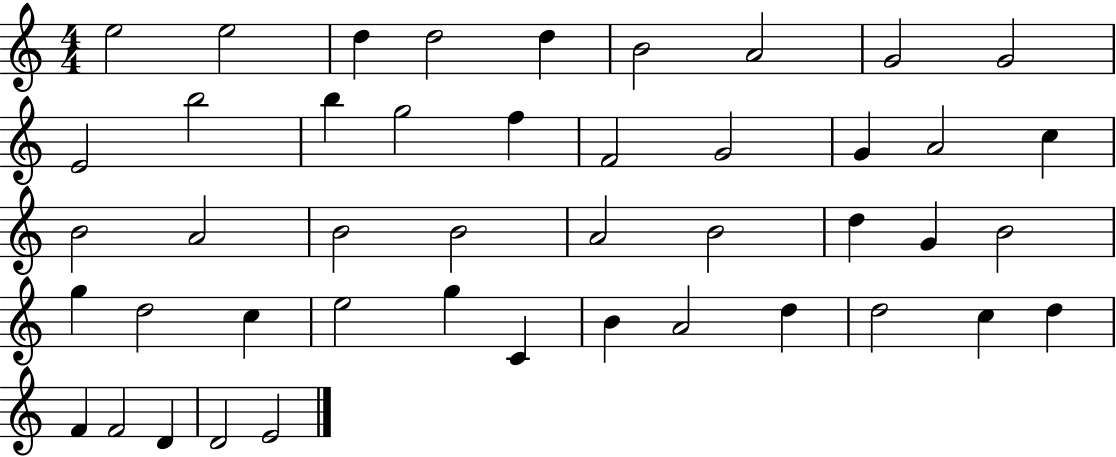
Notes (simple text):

E5/h E5/h D5/q D5/h D5/q B4/h A4/h G4/h G4/h E4/h B5/h B5/q G5/h F5/q F4/h G4/h G4/q A4/h C5/q B4/h A4/h B4/h B4/h A4/h B4/h D5/q G4/q B4/h G5/q D5/h C5/q E5/h G5/q C4/q B4/q A4/h D5/q D5/h C5/q D5/q F4/q F4/h D4/q D4/h E4/h